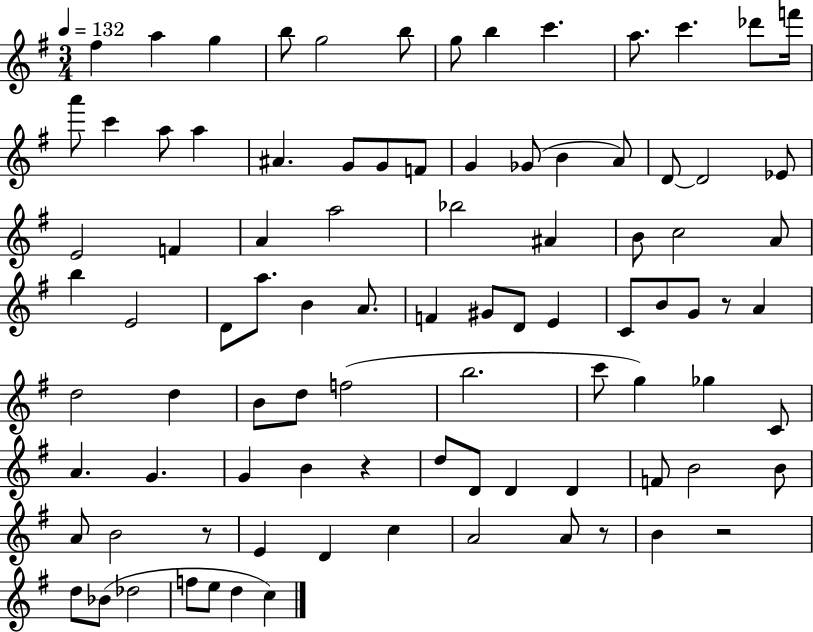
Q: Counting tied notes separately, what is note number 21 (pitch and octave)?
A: F4